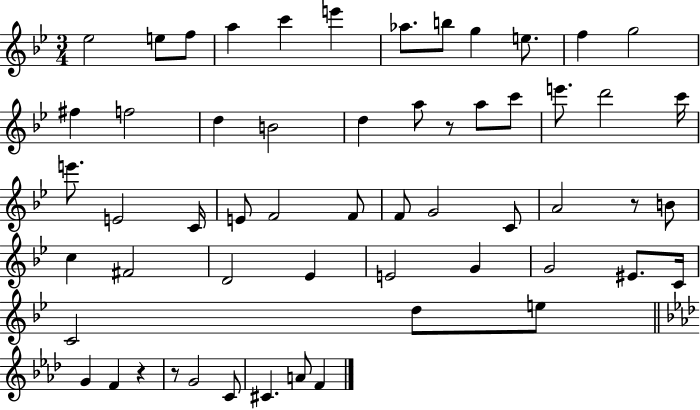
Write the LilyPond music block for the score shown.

{
  \clef treble
  \numericTimeSignature
  \time 3/4
  \key bes \major
  ees''2 e''8 f''8 | a''4 c'''4 e'''4 | aes''8. b''8 g''4 e''8. | f''4 g''2 | \break fis''4 f''2 | d''4 b'2 | d''4 a''8 r8 a''8 c'''8 | e'''8. d'''2 c'''16 | \break e'''8. e'2 c'16 | e'8 f'2 f'8 | f'8 g'2 c'8 | a'2 r8 b'8 | \break c''4 fis'2 | d'2 ees'4 | e'2 g'4 | g'2 eis'8. c'16 | \break c'2 d''8 e''8 | \bar "||" \break \key f \minor g'4 f'4 r4 | r8 g'2 c'8 | cis'4. a'8 f'4 | \bar "|."
}